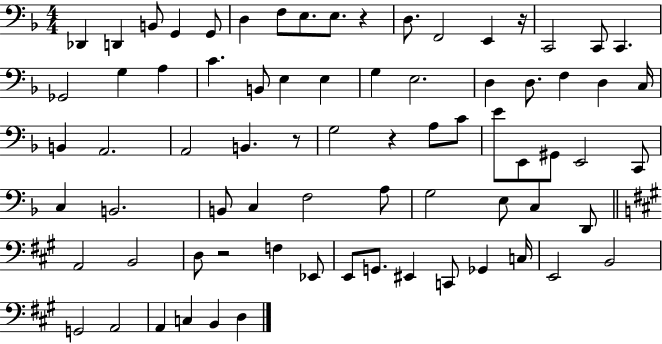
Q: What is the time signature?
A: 4/4